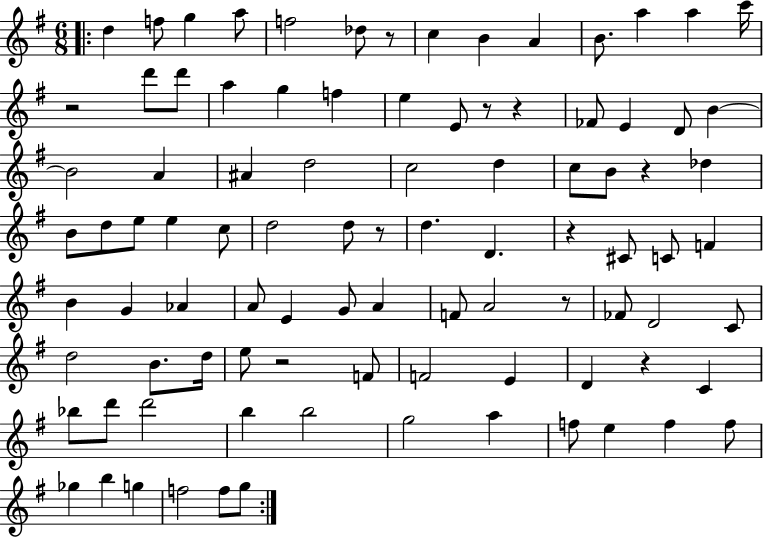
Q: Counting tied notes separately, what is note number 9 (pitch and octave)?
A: A4